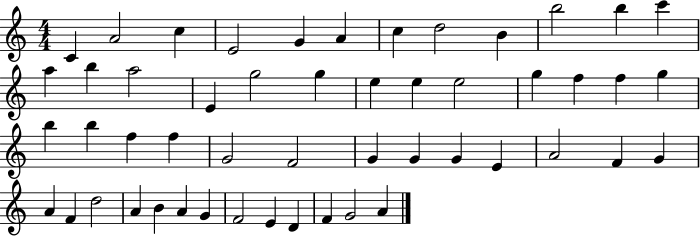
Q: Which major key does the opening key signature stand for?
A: C major